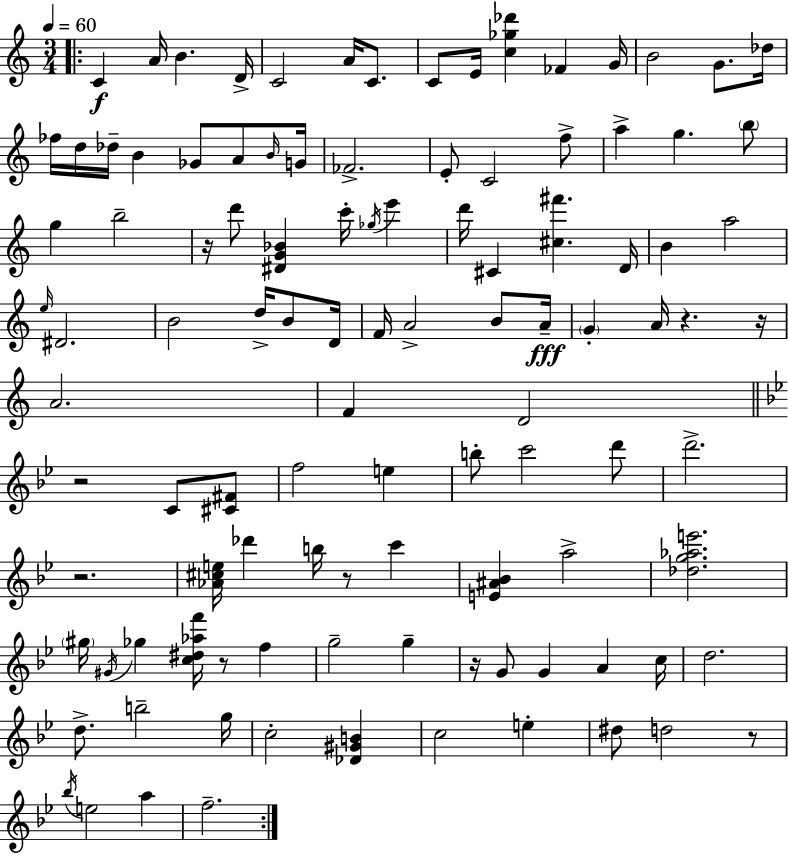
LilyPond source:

{
  \clef treble
  \numericTimeSignature
  \time 3/4
  \key a \minor
  \tempo 4 = 60
  \repeat volta 2 { \bar ".|:" c'4\f a'16 b'4. d'16-> | c'2 a'16 c'8. | c'8 e'16 <c'' ges'' des'''>4 fes'4 g'16 | b'2 g'8. des''16 | \break fes''16 d''16 des''16-- b'4 ges'8 a'8 \grace { b'16 } g'16 | fes'2.-> | e'8-. c'2 f''8-> | a''4-> g''4. \parenthesize b''8 | \break g''4 b''2-- | r16 d'''8 <dis' g' bes'>4 c'''16-. \acciaccatura { ges''16 } e'''4 | d'''16 cis'4 <cis'' fis'''>4. d'16 | b'4 a''2 | \break \grace { e''16 } dis'2. | b'2 d''16-> b'8 d'16 | f'16 a'2-> b'8 a'16--\fff | \parenthesize g'4-. a'16 r4. r16 | \break a'2. | f'4 d'2 | \bar "||" \break \key g \minor r2 c'8 <cis' fis'>8 | f''2 e''4 | b''8-. c'''2 d'''8 | d'''2.-> | \break r2. | <aes' cis'' e''>16 des'''4 b''16 r8 c'''4 | <e' ais' bes'>4 a''2-> | <des'' g'' aes'' e'''>2. | \break \parenthesize gis''16 \acciaccatura { gis'16 } ges''4 <c'' dis'' aes'' f'''>16 r8 f''4 | g''2-- g''4-- | r16 g'8 g'4 a'4 c''16 | d''2. | \break d''8.-> b''2-- g''16 | c''2-. <des' gis' b'>4 | c''2 e''4-. | dis''8 d''2 r8 | \break \acciaccatura { bes''16 } e''2 a''4 | f''2.-- | }
}